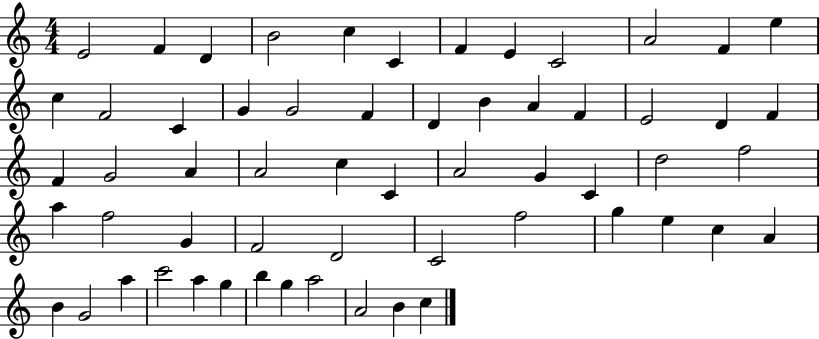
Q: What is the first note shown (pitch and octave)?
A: E4